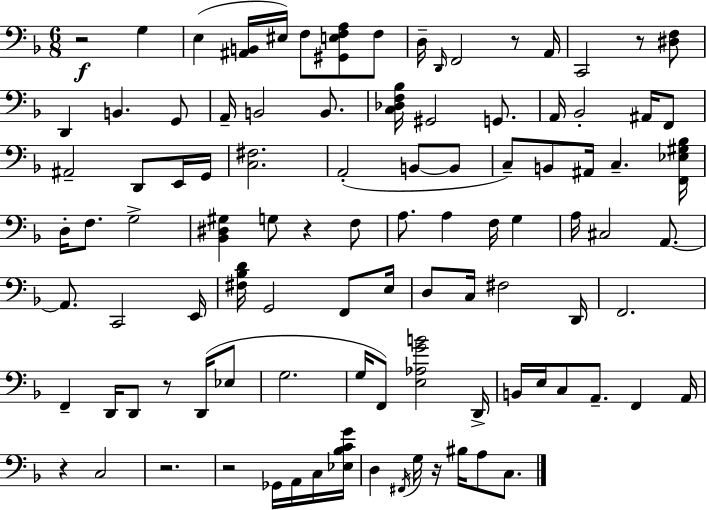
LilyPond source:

{
  \clef bass
  \numericTimeSignature
  \time 6/8
  \key f \major
  r2\f g4 | e4( <ais, b,>16 eis16) f8 <gis, e f a>8 f8 | d16-- \grace { d,16 } f,2 r8 a,16 | c,2 r8 <dis f>8 | \break d,4 b,4. g,8 | a,16-- b,2 b,8. | <c des f bes>16 gis,2 g,8. | a,16 bes,2-. ais,16 f,8 | \break ais,2-- d,8 e,16 g,16 | <c fis>2. | a,2-.( b,8~ b,8 | c8--) b,8 ais,16 c4.-- <f, ees gis bes>16 | \break d16-. f8. g2-> | <bes, dis gis>4 g8 r4 f8 | a8. a4 f16 g4 | a16 cis2 a,8.~ | \break a,8. c,2 e,16 | <fis bes d'>16 g,2 f,8 e16 | d8 c16 fis2 d,16 | f,2. | \break f,4-- d,16 d,8 r8 d,16( ees8 | g2. | g16 f,8) <e aes g' b'>2 d,16-> | b,16 e16 c8 a,8.-- f,4 a,16 | \break r4 c2 | r2. | r2 ges,16 a,16 c16 <ees bes c' g'>16 | d4 \acciaccatura { fis,16 } g16 r16 bis16 a8 c8. | \break \bar "|."
}